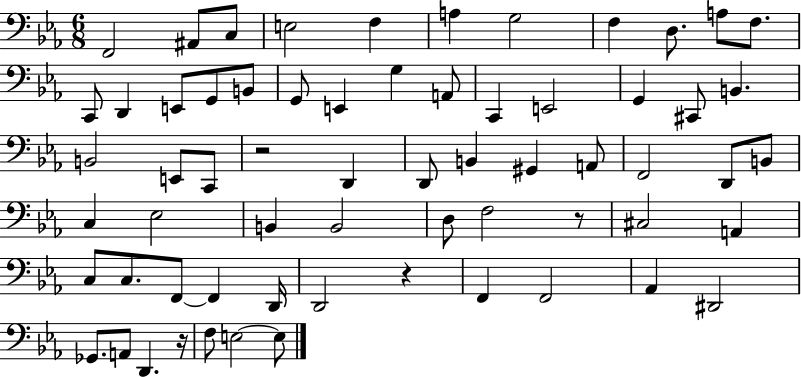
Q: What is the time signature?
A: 6/8